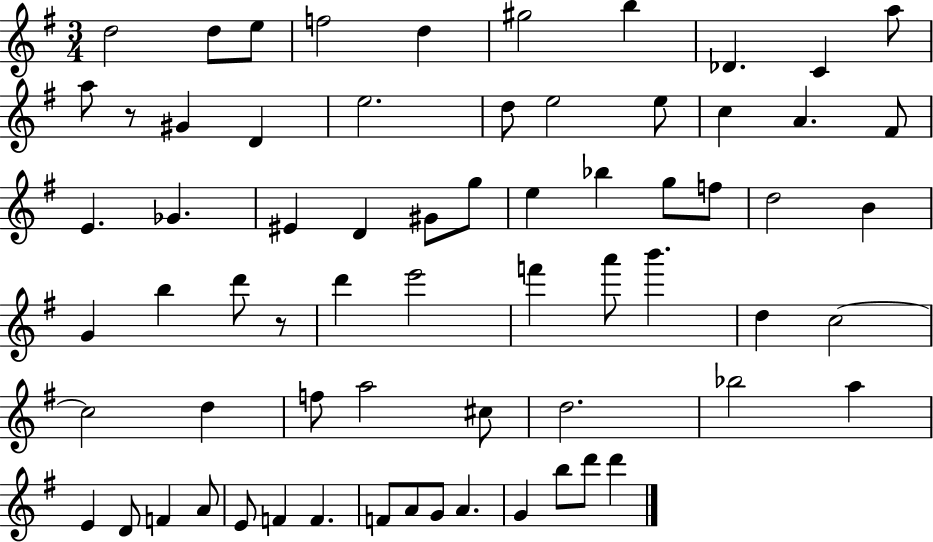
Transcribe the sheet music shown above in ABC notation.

X:1
T:
M:3/4
L:1/8
K:G
d4 d e | =f4 d2 | ^g4 b2 | _D3 C2 a |
a z ^G2 D2 | e6 | d e4 e | c2 A3 F |
E3 _G3 | ^E2 D2 ^G =g | e2 _b2 g =f | d4 B2 |
G2 b2 d' z | d'2 e'4 | =f'2 a' b'3 | d2 c4- |
c4 d2 | =f a4 ^c | d6 | _b4 a2 |
E2 D =F2 A | E =F2 =F3 | =F A G A3 | G2 b d' d'2 |]